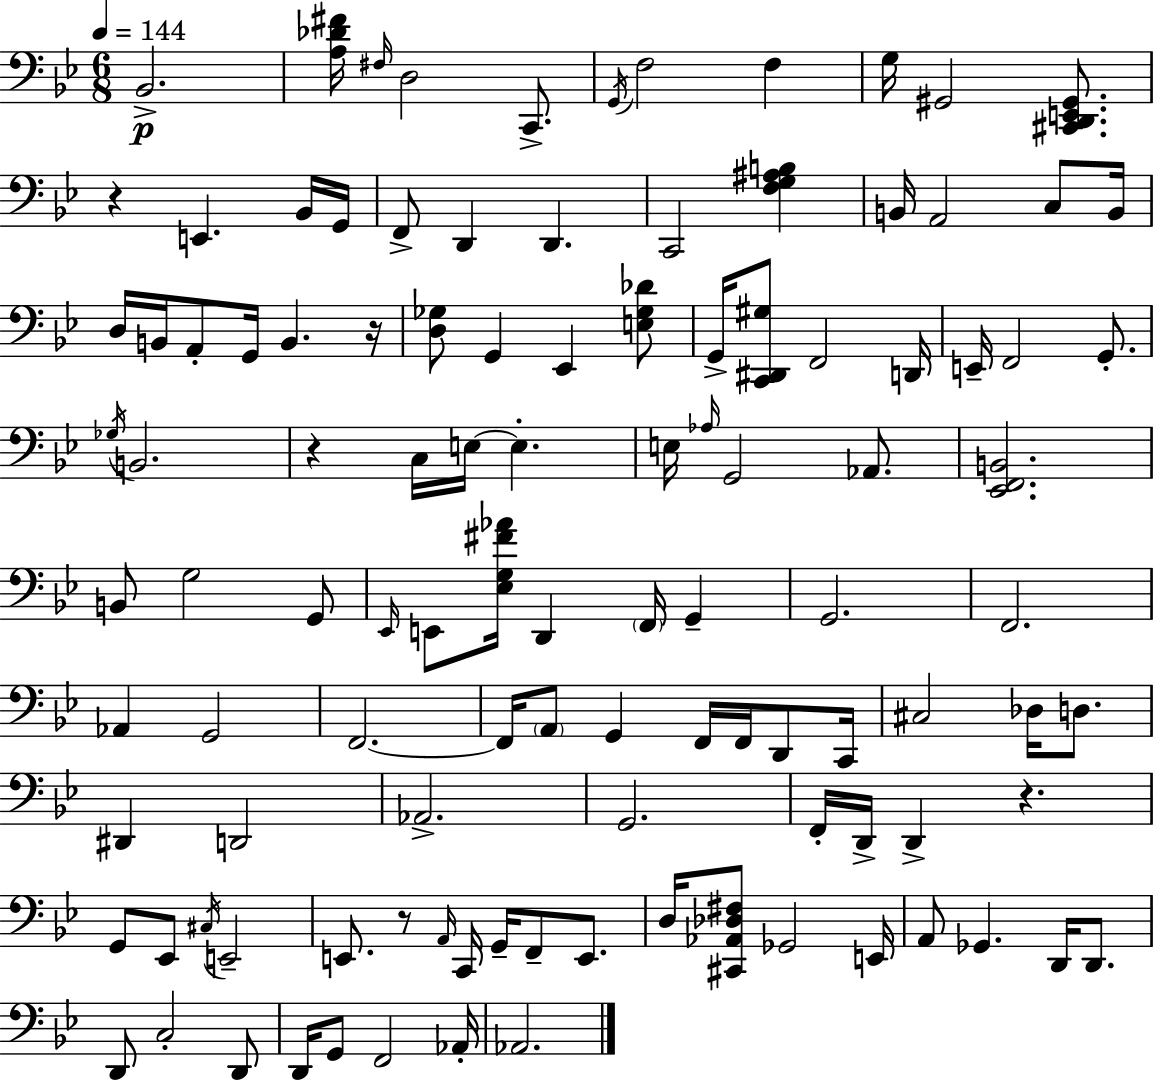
Bb2/h. [A3,Db4,F#4]/s {F#3/s} D3/h C2/e. {G2/s} F3/h F3/q G3/s G#2/h [C#2,D2,E2,G#2]/e. R/q E2/q. Bb2/s G2/s F2/e D2/q D2/q. C2/h [F3,G3,A#3,B3]/q B2/s A2/h C3/e B2/s D3/s B2/s A2/e G2/s B2/q. R/s [D3,Gb3]/e G2/q Eb2/q [E3,Gb3,Db4]/e G2/s [C2,D#2,G#3]/e F2/h D2/s E2/s F2/h G2/e. {Gb3/s} B2/h. R/q C3/s E3/s E3/q. E3/s {Ab3/s} G2/h Ab2/e. [Eb2,F2,B2]/h. B2/e G3/h G2/e {Eb2/s} E2/e [Eb3,G3,F#4,Ab4]/s D2/q F2/s G2/q G2/h. F2/h. Ab2/q G2/h F2/h. F2/s A2/e G2/q F2/s F2/s D2/e C2/s C#3/h Db3/s D3/e. D#2/q D2/h Ab2/h. G2/h. F2/s D2/s D2/q R/q. G2/e Eb2/e {C#3/s} E2/h E2/e. R/e {A2/s} C2/s G2/s F2/e E2/e. D3/s [C#2,Ab2,Db3,F#3]/e Gb2/h E2/s A2/e Gb2/q. D2/s D2/e. D2/e C3/h D2/e D2/s G2/e F2/h Ab2/s Ab2/h.